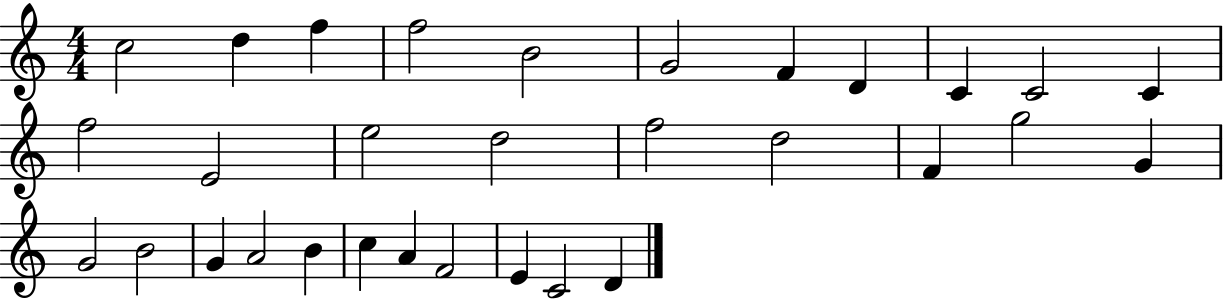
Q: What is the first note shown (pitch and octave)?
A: C5